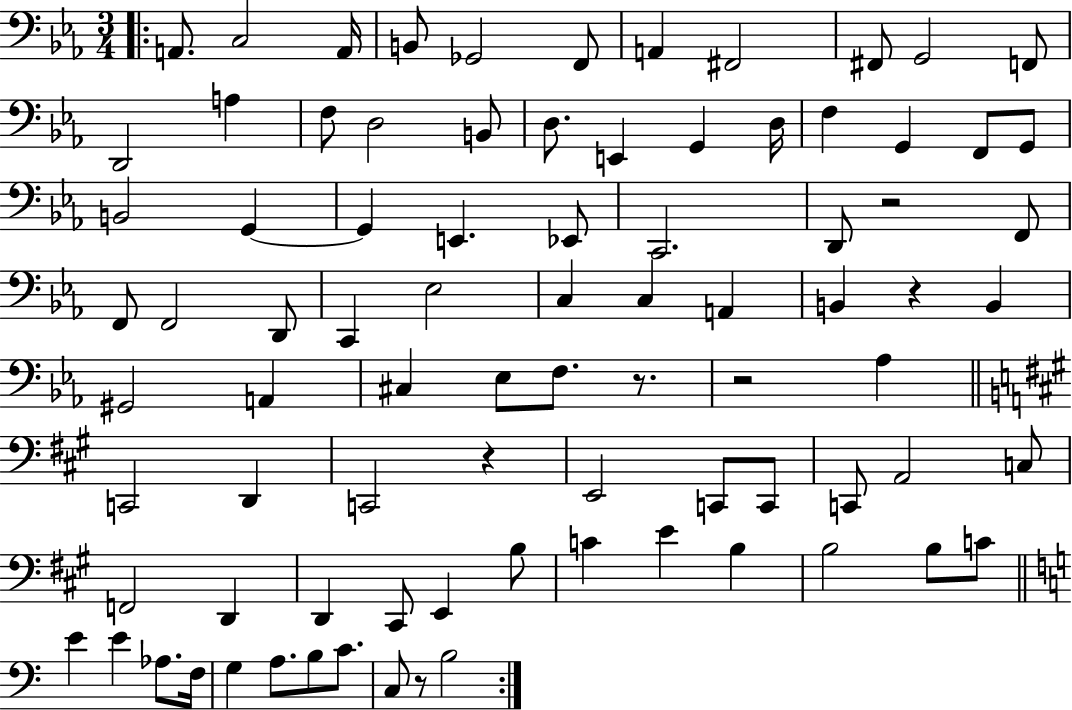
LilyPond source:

{
  \clef bass
  \numericTimeSignature
  \time 3/4
  \key ees \major
  \repeat volta 2 { \bar ".|:" a,8. c2 a,16 | b,8 ges,2 f,8 | a,4 fis,2 | fis,8 g,2 f,8 | \break d,2 a4 | f8 d2 b,8 | d8. e,4 g,4 d16 | f4 g,4 f,8 g,8 | \break b,2 g,4~ | g,4 e,4. ees,8 | c,2. | d,8 r2 f,8 | \break f,8 f,2 d,8 | c,4 ees2 | c4 c4 a,4 | b,4 r4 b,4 | \break gis,2 a,4 | cis4 ees8 f8. r8. | r2 aes4 | \bar "||" \break \key a \major c,2 d,4 | c,2 r4 | e,2 c,8 c,8 | c,8 a,2 c8 | \break f,2 d,4 | d,4 cis,8 e,4 b8 | c'4 e'4 b4 | b2 b8 c'8 | \break \bar "||" \break \key c \major e'4 e'4 aes8. f16 | g4 a8. b8 c'8. | c8 r8 b2 | }
}